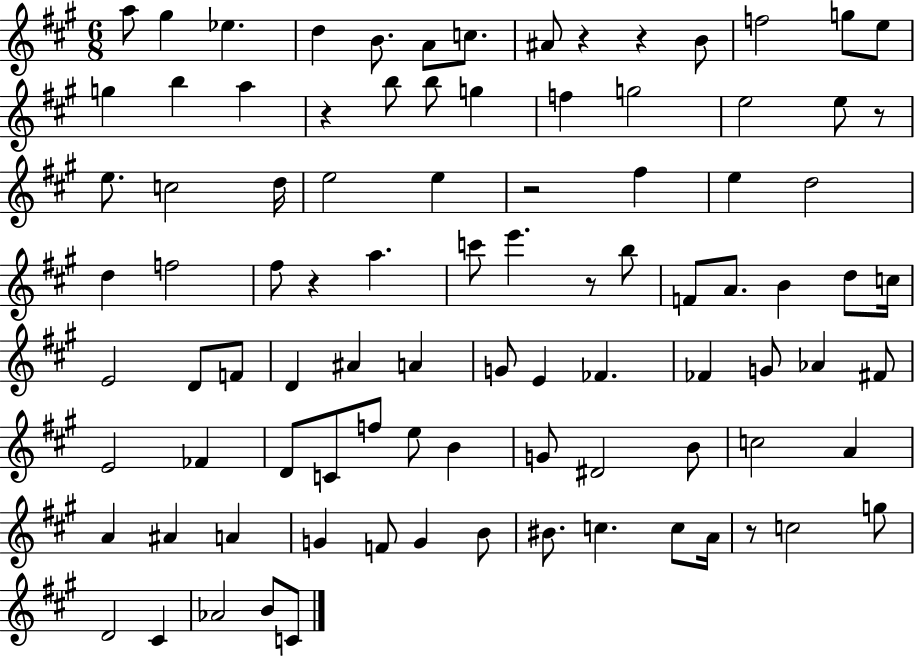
A5/e G#5/q Eb5/q. D5/q B4/e. A4/e C5/e. A#4/e R/q R/q B4/e F5/h G5/e E5/e G5/q B5/q A5/q R/q B5/e B5/e G5/q F5/q G5/h E5/h E5/e R/e E5/e. C5/h D5/s E5/h E5/q R/h F#5/q E5/q D5/h D5/q F5/h F#5/e R/q A5/q. C6/e E6/q. R/e B5/e F4/e A4/e. B4/q D5/e C5/s E4/h D4/e F4/e D4/q A#4/q A4/q G4/e E4/q Fb4/q. Fb4/q G4/e Ab4/q F#4/e E4/h Fb4/q D4/e C4/e F5/e E5/e B4/q G4/e D#4/h B4/e C5/h A4/q A4/q A#4/q A4/q G4/q F4/e G4/q B4/e B#4/e. C5/q. C5/e A4/s R/e C5/h G5/e D4/h C#4/q Ab4/h B4/e C4/e